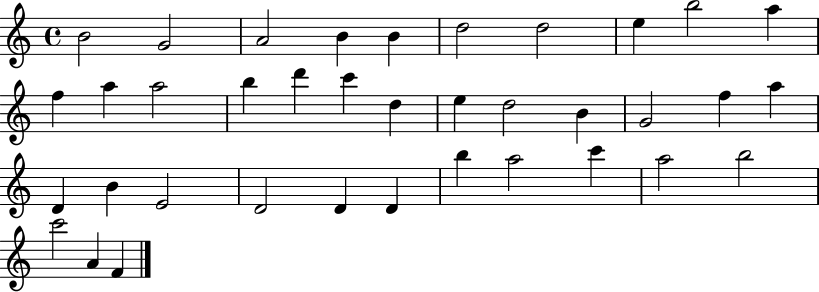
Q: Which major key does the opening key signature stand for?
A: C major